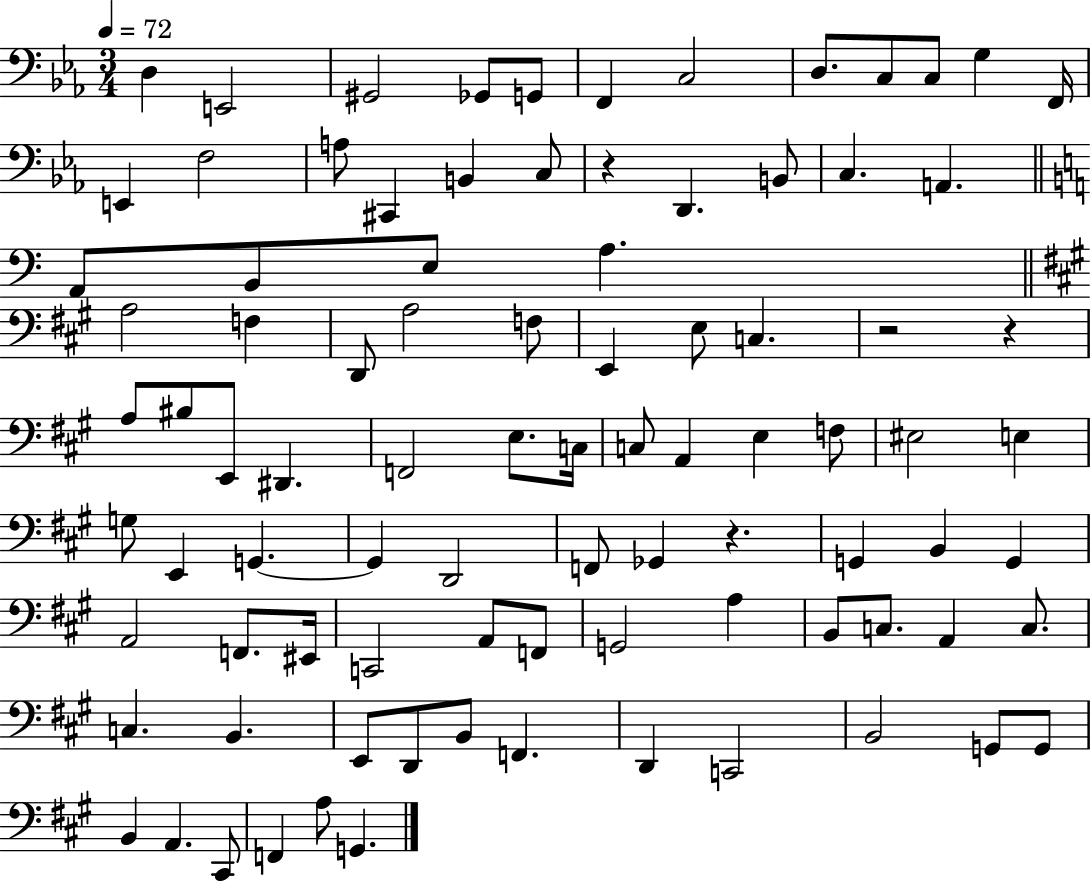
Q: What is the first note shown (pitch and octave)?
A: D3